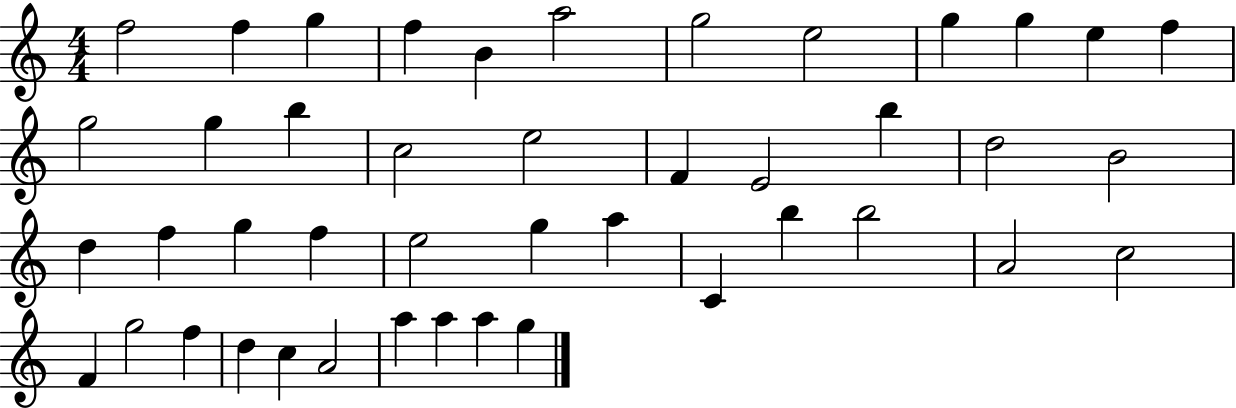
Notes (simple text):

F5/h F5/q G5/q F5/q B4/q A5/h G5/h E5/h G5/q G5/q E5/q F5/q G5/h G5/q B5/q C5/h E5/h F4/q E4/h B5/q D5/h B4/h D5/q F5/q G5/q F5/q E5/h G5/q A5/q C4/q B5/q B5/h A4/h C5/h F4/q G5/h F5/q D5/q C5/q A4/h A5/q A5/q A5/q G5/q